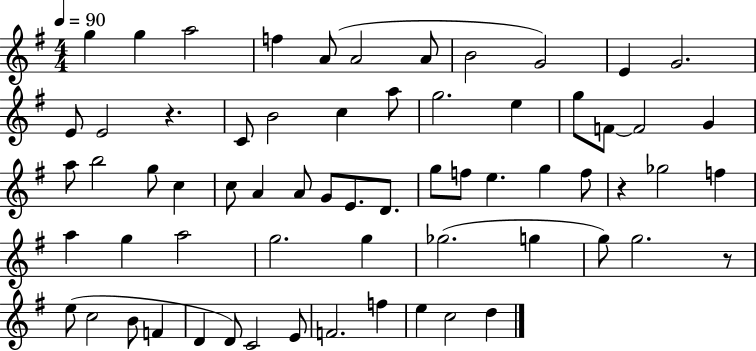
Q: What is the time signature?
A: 4/4